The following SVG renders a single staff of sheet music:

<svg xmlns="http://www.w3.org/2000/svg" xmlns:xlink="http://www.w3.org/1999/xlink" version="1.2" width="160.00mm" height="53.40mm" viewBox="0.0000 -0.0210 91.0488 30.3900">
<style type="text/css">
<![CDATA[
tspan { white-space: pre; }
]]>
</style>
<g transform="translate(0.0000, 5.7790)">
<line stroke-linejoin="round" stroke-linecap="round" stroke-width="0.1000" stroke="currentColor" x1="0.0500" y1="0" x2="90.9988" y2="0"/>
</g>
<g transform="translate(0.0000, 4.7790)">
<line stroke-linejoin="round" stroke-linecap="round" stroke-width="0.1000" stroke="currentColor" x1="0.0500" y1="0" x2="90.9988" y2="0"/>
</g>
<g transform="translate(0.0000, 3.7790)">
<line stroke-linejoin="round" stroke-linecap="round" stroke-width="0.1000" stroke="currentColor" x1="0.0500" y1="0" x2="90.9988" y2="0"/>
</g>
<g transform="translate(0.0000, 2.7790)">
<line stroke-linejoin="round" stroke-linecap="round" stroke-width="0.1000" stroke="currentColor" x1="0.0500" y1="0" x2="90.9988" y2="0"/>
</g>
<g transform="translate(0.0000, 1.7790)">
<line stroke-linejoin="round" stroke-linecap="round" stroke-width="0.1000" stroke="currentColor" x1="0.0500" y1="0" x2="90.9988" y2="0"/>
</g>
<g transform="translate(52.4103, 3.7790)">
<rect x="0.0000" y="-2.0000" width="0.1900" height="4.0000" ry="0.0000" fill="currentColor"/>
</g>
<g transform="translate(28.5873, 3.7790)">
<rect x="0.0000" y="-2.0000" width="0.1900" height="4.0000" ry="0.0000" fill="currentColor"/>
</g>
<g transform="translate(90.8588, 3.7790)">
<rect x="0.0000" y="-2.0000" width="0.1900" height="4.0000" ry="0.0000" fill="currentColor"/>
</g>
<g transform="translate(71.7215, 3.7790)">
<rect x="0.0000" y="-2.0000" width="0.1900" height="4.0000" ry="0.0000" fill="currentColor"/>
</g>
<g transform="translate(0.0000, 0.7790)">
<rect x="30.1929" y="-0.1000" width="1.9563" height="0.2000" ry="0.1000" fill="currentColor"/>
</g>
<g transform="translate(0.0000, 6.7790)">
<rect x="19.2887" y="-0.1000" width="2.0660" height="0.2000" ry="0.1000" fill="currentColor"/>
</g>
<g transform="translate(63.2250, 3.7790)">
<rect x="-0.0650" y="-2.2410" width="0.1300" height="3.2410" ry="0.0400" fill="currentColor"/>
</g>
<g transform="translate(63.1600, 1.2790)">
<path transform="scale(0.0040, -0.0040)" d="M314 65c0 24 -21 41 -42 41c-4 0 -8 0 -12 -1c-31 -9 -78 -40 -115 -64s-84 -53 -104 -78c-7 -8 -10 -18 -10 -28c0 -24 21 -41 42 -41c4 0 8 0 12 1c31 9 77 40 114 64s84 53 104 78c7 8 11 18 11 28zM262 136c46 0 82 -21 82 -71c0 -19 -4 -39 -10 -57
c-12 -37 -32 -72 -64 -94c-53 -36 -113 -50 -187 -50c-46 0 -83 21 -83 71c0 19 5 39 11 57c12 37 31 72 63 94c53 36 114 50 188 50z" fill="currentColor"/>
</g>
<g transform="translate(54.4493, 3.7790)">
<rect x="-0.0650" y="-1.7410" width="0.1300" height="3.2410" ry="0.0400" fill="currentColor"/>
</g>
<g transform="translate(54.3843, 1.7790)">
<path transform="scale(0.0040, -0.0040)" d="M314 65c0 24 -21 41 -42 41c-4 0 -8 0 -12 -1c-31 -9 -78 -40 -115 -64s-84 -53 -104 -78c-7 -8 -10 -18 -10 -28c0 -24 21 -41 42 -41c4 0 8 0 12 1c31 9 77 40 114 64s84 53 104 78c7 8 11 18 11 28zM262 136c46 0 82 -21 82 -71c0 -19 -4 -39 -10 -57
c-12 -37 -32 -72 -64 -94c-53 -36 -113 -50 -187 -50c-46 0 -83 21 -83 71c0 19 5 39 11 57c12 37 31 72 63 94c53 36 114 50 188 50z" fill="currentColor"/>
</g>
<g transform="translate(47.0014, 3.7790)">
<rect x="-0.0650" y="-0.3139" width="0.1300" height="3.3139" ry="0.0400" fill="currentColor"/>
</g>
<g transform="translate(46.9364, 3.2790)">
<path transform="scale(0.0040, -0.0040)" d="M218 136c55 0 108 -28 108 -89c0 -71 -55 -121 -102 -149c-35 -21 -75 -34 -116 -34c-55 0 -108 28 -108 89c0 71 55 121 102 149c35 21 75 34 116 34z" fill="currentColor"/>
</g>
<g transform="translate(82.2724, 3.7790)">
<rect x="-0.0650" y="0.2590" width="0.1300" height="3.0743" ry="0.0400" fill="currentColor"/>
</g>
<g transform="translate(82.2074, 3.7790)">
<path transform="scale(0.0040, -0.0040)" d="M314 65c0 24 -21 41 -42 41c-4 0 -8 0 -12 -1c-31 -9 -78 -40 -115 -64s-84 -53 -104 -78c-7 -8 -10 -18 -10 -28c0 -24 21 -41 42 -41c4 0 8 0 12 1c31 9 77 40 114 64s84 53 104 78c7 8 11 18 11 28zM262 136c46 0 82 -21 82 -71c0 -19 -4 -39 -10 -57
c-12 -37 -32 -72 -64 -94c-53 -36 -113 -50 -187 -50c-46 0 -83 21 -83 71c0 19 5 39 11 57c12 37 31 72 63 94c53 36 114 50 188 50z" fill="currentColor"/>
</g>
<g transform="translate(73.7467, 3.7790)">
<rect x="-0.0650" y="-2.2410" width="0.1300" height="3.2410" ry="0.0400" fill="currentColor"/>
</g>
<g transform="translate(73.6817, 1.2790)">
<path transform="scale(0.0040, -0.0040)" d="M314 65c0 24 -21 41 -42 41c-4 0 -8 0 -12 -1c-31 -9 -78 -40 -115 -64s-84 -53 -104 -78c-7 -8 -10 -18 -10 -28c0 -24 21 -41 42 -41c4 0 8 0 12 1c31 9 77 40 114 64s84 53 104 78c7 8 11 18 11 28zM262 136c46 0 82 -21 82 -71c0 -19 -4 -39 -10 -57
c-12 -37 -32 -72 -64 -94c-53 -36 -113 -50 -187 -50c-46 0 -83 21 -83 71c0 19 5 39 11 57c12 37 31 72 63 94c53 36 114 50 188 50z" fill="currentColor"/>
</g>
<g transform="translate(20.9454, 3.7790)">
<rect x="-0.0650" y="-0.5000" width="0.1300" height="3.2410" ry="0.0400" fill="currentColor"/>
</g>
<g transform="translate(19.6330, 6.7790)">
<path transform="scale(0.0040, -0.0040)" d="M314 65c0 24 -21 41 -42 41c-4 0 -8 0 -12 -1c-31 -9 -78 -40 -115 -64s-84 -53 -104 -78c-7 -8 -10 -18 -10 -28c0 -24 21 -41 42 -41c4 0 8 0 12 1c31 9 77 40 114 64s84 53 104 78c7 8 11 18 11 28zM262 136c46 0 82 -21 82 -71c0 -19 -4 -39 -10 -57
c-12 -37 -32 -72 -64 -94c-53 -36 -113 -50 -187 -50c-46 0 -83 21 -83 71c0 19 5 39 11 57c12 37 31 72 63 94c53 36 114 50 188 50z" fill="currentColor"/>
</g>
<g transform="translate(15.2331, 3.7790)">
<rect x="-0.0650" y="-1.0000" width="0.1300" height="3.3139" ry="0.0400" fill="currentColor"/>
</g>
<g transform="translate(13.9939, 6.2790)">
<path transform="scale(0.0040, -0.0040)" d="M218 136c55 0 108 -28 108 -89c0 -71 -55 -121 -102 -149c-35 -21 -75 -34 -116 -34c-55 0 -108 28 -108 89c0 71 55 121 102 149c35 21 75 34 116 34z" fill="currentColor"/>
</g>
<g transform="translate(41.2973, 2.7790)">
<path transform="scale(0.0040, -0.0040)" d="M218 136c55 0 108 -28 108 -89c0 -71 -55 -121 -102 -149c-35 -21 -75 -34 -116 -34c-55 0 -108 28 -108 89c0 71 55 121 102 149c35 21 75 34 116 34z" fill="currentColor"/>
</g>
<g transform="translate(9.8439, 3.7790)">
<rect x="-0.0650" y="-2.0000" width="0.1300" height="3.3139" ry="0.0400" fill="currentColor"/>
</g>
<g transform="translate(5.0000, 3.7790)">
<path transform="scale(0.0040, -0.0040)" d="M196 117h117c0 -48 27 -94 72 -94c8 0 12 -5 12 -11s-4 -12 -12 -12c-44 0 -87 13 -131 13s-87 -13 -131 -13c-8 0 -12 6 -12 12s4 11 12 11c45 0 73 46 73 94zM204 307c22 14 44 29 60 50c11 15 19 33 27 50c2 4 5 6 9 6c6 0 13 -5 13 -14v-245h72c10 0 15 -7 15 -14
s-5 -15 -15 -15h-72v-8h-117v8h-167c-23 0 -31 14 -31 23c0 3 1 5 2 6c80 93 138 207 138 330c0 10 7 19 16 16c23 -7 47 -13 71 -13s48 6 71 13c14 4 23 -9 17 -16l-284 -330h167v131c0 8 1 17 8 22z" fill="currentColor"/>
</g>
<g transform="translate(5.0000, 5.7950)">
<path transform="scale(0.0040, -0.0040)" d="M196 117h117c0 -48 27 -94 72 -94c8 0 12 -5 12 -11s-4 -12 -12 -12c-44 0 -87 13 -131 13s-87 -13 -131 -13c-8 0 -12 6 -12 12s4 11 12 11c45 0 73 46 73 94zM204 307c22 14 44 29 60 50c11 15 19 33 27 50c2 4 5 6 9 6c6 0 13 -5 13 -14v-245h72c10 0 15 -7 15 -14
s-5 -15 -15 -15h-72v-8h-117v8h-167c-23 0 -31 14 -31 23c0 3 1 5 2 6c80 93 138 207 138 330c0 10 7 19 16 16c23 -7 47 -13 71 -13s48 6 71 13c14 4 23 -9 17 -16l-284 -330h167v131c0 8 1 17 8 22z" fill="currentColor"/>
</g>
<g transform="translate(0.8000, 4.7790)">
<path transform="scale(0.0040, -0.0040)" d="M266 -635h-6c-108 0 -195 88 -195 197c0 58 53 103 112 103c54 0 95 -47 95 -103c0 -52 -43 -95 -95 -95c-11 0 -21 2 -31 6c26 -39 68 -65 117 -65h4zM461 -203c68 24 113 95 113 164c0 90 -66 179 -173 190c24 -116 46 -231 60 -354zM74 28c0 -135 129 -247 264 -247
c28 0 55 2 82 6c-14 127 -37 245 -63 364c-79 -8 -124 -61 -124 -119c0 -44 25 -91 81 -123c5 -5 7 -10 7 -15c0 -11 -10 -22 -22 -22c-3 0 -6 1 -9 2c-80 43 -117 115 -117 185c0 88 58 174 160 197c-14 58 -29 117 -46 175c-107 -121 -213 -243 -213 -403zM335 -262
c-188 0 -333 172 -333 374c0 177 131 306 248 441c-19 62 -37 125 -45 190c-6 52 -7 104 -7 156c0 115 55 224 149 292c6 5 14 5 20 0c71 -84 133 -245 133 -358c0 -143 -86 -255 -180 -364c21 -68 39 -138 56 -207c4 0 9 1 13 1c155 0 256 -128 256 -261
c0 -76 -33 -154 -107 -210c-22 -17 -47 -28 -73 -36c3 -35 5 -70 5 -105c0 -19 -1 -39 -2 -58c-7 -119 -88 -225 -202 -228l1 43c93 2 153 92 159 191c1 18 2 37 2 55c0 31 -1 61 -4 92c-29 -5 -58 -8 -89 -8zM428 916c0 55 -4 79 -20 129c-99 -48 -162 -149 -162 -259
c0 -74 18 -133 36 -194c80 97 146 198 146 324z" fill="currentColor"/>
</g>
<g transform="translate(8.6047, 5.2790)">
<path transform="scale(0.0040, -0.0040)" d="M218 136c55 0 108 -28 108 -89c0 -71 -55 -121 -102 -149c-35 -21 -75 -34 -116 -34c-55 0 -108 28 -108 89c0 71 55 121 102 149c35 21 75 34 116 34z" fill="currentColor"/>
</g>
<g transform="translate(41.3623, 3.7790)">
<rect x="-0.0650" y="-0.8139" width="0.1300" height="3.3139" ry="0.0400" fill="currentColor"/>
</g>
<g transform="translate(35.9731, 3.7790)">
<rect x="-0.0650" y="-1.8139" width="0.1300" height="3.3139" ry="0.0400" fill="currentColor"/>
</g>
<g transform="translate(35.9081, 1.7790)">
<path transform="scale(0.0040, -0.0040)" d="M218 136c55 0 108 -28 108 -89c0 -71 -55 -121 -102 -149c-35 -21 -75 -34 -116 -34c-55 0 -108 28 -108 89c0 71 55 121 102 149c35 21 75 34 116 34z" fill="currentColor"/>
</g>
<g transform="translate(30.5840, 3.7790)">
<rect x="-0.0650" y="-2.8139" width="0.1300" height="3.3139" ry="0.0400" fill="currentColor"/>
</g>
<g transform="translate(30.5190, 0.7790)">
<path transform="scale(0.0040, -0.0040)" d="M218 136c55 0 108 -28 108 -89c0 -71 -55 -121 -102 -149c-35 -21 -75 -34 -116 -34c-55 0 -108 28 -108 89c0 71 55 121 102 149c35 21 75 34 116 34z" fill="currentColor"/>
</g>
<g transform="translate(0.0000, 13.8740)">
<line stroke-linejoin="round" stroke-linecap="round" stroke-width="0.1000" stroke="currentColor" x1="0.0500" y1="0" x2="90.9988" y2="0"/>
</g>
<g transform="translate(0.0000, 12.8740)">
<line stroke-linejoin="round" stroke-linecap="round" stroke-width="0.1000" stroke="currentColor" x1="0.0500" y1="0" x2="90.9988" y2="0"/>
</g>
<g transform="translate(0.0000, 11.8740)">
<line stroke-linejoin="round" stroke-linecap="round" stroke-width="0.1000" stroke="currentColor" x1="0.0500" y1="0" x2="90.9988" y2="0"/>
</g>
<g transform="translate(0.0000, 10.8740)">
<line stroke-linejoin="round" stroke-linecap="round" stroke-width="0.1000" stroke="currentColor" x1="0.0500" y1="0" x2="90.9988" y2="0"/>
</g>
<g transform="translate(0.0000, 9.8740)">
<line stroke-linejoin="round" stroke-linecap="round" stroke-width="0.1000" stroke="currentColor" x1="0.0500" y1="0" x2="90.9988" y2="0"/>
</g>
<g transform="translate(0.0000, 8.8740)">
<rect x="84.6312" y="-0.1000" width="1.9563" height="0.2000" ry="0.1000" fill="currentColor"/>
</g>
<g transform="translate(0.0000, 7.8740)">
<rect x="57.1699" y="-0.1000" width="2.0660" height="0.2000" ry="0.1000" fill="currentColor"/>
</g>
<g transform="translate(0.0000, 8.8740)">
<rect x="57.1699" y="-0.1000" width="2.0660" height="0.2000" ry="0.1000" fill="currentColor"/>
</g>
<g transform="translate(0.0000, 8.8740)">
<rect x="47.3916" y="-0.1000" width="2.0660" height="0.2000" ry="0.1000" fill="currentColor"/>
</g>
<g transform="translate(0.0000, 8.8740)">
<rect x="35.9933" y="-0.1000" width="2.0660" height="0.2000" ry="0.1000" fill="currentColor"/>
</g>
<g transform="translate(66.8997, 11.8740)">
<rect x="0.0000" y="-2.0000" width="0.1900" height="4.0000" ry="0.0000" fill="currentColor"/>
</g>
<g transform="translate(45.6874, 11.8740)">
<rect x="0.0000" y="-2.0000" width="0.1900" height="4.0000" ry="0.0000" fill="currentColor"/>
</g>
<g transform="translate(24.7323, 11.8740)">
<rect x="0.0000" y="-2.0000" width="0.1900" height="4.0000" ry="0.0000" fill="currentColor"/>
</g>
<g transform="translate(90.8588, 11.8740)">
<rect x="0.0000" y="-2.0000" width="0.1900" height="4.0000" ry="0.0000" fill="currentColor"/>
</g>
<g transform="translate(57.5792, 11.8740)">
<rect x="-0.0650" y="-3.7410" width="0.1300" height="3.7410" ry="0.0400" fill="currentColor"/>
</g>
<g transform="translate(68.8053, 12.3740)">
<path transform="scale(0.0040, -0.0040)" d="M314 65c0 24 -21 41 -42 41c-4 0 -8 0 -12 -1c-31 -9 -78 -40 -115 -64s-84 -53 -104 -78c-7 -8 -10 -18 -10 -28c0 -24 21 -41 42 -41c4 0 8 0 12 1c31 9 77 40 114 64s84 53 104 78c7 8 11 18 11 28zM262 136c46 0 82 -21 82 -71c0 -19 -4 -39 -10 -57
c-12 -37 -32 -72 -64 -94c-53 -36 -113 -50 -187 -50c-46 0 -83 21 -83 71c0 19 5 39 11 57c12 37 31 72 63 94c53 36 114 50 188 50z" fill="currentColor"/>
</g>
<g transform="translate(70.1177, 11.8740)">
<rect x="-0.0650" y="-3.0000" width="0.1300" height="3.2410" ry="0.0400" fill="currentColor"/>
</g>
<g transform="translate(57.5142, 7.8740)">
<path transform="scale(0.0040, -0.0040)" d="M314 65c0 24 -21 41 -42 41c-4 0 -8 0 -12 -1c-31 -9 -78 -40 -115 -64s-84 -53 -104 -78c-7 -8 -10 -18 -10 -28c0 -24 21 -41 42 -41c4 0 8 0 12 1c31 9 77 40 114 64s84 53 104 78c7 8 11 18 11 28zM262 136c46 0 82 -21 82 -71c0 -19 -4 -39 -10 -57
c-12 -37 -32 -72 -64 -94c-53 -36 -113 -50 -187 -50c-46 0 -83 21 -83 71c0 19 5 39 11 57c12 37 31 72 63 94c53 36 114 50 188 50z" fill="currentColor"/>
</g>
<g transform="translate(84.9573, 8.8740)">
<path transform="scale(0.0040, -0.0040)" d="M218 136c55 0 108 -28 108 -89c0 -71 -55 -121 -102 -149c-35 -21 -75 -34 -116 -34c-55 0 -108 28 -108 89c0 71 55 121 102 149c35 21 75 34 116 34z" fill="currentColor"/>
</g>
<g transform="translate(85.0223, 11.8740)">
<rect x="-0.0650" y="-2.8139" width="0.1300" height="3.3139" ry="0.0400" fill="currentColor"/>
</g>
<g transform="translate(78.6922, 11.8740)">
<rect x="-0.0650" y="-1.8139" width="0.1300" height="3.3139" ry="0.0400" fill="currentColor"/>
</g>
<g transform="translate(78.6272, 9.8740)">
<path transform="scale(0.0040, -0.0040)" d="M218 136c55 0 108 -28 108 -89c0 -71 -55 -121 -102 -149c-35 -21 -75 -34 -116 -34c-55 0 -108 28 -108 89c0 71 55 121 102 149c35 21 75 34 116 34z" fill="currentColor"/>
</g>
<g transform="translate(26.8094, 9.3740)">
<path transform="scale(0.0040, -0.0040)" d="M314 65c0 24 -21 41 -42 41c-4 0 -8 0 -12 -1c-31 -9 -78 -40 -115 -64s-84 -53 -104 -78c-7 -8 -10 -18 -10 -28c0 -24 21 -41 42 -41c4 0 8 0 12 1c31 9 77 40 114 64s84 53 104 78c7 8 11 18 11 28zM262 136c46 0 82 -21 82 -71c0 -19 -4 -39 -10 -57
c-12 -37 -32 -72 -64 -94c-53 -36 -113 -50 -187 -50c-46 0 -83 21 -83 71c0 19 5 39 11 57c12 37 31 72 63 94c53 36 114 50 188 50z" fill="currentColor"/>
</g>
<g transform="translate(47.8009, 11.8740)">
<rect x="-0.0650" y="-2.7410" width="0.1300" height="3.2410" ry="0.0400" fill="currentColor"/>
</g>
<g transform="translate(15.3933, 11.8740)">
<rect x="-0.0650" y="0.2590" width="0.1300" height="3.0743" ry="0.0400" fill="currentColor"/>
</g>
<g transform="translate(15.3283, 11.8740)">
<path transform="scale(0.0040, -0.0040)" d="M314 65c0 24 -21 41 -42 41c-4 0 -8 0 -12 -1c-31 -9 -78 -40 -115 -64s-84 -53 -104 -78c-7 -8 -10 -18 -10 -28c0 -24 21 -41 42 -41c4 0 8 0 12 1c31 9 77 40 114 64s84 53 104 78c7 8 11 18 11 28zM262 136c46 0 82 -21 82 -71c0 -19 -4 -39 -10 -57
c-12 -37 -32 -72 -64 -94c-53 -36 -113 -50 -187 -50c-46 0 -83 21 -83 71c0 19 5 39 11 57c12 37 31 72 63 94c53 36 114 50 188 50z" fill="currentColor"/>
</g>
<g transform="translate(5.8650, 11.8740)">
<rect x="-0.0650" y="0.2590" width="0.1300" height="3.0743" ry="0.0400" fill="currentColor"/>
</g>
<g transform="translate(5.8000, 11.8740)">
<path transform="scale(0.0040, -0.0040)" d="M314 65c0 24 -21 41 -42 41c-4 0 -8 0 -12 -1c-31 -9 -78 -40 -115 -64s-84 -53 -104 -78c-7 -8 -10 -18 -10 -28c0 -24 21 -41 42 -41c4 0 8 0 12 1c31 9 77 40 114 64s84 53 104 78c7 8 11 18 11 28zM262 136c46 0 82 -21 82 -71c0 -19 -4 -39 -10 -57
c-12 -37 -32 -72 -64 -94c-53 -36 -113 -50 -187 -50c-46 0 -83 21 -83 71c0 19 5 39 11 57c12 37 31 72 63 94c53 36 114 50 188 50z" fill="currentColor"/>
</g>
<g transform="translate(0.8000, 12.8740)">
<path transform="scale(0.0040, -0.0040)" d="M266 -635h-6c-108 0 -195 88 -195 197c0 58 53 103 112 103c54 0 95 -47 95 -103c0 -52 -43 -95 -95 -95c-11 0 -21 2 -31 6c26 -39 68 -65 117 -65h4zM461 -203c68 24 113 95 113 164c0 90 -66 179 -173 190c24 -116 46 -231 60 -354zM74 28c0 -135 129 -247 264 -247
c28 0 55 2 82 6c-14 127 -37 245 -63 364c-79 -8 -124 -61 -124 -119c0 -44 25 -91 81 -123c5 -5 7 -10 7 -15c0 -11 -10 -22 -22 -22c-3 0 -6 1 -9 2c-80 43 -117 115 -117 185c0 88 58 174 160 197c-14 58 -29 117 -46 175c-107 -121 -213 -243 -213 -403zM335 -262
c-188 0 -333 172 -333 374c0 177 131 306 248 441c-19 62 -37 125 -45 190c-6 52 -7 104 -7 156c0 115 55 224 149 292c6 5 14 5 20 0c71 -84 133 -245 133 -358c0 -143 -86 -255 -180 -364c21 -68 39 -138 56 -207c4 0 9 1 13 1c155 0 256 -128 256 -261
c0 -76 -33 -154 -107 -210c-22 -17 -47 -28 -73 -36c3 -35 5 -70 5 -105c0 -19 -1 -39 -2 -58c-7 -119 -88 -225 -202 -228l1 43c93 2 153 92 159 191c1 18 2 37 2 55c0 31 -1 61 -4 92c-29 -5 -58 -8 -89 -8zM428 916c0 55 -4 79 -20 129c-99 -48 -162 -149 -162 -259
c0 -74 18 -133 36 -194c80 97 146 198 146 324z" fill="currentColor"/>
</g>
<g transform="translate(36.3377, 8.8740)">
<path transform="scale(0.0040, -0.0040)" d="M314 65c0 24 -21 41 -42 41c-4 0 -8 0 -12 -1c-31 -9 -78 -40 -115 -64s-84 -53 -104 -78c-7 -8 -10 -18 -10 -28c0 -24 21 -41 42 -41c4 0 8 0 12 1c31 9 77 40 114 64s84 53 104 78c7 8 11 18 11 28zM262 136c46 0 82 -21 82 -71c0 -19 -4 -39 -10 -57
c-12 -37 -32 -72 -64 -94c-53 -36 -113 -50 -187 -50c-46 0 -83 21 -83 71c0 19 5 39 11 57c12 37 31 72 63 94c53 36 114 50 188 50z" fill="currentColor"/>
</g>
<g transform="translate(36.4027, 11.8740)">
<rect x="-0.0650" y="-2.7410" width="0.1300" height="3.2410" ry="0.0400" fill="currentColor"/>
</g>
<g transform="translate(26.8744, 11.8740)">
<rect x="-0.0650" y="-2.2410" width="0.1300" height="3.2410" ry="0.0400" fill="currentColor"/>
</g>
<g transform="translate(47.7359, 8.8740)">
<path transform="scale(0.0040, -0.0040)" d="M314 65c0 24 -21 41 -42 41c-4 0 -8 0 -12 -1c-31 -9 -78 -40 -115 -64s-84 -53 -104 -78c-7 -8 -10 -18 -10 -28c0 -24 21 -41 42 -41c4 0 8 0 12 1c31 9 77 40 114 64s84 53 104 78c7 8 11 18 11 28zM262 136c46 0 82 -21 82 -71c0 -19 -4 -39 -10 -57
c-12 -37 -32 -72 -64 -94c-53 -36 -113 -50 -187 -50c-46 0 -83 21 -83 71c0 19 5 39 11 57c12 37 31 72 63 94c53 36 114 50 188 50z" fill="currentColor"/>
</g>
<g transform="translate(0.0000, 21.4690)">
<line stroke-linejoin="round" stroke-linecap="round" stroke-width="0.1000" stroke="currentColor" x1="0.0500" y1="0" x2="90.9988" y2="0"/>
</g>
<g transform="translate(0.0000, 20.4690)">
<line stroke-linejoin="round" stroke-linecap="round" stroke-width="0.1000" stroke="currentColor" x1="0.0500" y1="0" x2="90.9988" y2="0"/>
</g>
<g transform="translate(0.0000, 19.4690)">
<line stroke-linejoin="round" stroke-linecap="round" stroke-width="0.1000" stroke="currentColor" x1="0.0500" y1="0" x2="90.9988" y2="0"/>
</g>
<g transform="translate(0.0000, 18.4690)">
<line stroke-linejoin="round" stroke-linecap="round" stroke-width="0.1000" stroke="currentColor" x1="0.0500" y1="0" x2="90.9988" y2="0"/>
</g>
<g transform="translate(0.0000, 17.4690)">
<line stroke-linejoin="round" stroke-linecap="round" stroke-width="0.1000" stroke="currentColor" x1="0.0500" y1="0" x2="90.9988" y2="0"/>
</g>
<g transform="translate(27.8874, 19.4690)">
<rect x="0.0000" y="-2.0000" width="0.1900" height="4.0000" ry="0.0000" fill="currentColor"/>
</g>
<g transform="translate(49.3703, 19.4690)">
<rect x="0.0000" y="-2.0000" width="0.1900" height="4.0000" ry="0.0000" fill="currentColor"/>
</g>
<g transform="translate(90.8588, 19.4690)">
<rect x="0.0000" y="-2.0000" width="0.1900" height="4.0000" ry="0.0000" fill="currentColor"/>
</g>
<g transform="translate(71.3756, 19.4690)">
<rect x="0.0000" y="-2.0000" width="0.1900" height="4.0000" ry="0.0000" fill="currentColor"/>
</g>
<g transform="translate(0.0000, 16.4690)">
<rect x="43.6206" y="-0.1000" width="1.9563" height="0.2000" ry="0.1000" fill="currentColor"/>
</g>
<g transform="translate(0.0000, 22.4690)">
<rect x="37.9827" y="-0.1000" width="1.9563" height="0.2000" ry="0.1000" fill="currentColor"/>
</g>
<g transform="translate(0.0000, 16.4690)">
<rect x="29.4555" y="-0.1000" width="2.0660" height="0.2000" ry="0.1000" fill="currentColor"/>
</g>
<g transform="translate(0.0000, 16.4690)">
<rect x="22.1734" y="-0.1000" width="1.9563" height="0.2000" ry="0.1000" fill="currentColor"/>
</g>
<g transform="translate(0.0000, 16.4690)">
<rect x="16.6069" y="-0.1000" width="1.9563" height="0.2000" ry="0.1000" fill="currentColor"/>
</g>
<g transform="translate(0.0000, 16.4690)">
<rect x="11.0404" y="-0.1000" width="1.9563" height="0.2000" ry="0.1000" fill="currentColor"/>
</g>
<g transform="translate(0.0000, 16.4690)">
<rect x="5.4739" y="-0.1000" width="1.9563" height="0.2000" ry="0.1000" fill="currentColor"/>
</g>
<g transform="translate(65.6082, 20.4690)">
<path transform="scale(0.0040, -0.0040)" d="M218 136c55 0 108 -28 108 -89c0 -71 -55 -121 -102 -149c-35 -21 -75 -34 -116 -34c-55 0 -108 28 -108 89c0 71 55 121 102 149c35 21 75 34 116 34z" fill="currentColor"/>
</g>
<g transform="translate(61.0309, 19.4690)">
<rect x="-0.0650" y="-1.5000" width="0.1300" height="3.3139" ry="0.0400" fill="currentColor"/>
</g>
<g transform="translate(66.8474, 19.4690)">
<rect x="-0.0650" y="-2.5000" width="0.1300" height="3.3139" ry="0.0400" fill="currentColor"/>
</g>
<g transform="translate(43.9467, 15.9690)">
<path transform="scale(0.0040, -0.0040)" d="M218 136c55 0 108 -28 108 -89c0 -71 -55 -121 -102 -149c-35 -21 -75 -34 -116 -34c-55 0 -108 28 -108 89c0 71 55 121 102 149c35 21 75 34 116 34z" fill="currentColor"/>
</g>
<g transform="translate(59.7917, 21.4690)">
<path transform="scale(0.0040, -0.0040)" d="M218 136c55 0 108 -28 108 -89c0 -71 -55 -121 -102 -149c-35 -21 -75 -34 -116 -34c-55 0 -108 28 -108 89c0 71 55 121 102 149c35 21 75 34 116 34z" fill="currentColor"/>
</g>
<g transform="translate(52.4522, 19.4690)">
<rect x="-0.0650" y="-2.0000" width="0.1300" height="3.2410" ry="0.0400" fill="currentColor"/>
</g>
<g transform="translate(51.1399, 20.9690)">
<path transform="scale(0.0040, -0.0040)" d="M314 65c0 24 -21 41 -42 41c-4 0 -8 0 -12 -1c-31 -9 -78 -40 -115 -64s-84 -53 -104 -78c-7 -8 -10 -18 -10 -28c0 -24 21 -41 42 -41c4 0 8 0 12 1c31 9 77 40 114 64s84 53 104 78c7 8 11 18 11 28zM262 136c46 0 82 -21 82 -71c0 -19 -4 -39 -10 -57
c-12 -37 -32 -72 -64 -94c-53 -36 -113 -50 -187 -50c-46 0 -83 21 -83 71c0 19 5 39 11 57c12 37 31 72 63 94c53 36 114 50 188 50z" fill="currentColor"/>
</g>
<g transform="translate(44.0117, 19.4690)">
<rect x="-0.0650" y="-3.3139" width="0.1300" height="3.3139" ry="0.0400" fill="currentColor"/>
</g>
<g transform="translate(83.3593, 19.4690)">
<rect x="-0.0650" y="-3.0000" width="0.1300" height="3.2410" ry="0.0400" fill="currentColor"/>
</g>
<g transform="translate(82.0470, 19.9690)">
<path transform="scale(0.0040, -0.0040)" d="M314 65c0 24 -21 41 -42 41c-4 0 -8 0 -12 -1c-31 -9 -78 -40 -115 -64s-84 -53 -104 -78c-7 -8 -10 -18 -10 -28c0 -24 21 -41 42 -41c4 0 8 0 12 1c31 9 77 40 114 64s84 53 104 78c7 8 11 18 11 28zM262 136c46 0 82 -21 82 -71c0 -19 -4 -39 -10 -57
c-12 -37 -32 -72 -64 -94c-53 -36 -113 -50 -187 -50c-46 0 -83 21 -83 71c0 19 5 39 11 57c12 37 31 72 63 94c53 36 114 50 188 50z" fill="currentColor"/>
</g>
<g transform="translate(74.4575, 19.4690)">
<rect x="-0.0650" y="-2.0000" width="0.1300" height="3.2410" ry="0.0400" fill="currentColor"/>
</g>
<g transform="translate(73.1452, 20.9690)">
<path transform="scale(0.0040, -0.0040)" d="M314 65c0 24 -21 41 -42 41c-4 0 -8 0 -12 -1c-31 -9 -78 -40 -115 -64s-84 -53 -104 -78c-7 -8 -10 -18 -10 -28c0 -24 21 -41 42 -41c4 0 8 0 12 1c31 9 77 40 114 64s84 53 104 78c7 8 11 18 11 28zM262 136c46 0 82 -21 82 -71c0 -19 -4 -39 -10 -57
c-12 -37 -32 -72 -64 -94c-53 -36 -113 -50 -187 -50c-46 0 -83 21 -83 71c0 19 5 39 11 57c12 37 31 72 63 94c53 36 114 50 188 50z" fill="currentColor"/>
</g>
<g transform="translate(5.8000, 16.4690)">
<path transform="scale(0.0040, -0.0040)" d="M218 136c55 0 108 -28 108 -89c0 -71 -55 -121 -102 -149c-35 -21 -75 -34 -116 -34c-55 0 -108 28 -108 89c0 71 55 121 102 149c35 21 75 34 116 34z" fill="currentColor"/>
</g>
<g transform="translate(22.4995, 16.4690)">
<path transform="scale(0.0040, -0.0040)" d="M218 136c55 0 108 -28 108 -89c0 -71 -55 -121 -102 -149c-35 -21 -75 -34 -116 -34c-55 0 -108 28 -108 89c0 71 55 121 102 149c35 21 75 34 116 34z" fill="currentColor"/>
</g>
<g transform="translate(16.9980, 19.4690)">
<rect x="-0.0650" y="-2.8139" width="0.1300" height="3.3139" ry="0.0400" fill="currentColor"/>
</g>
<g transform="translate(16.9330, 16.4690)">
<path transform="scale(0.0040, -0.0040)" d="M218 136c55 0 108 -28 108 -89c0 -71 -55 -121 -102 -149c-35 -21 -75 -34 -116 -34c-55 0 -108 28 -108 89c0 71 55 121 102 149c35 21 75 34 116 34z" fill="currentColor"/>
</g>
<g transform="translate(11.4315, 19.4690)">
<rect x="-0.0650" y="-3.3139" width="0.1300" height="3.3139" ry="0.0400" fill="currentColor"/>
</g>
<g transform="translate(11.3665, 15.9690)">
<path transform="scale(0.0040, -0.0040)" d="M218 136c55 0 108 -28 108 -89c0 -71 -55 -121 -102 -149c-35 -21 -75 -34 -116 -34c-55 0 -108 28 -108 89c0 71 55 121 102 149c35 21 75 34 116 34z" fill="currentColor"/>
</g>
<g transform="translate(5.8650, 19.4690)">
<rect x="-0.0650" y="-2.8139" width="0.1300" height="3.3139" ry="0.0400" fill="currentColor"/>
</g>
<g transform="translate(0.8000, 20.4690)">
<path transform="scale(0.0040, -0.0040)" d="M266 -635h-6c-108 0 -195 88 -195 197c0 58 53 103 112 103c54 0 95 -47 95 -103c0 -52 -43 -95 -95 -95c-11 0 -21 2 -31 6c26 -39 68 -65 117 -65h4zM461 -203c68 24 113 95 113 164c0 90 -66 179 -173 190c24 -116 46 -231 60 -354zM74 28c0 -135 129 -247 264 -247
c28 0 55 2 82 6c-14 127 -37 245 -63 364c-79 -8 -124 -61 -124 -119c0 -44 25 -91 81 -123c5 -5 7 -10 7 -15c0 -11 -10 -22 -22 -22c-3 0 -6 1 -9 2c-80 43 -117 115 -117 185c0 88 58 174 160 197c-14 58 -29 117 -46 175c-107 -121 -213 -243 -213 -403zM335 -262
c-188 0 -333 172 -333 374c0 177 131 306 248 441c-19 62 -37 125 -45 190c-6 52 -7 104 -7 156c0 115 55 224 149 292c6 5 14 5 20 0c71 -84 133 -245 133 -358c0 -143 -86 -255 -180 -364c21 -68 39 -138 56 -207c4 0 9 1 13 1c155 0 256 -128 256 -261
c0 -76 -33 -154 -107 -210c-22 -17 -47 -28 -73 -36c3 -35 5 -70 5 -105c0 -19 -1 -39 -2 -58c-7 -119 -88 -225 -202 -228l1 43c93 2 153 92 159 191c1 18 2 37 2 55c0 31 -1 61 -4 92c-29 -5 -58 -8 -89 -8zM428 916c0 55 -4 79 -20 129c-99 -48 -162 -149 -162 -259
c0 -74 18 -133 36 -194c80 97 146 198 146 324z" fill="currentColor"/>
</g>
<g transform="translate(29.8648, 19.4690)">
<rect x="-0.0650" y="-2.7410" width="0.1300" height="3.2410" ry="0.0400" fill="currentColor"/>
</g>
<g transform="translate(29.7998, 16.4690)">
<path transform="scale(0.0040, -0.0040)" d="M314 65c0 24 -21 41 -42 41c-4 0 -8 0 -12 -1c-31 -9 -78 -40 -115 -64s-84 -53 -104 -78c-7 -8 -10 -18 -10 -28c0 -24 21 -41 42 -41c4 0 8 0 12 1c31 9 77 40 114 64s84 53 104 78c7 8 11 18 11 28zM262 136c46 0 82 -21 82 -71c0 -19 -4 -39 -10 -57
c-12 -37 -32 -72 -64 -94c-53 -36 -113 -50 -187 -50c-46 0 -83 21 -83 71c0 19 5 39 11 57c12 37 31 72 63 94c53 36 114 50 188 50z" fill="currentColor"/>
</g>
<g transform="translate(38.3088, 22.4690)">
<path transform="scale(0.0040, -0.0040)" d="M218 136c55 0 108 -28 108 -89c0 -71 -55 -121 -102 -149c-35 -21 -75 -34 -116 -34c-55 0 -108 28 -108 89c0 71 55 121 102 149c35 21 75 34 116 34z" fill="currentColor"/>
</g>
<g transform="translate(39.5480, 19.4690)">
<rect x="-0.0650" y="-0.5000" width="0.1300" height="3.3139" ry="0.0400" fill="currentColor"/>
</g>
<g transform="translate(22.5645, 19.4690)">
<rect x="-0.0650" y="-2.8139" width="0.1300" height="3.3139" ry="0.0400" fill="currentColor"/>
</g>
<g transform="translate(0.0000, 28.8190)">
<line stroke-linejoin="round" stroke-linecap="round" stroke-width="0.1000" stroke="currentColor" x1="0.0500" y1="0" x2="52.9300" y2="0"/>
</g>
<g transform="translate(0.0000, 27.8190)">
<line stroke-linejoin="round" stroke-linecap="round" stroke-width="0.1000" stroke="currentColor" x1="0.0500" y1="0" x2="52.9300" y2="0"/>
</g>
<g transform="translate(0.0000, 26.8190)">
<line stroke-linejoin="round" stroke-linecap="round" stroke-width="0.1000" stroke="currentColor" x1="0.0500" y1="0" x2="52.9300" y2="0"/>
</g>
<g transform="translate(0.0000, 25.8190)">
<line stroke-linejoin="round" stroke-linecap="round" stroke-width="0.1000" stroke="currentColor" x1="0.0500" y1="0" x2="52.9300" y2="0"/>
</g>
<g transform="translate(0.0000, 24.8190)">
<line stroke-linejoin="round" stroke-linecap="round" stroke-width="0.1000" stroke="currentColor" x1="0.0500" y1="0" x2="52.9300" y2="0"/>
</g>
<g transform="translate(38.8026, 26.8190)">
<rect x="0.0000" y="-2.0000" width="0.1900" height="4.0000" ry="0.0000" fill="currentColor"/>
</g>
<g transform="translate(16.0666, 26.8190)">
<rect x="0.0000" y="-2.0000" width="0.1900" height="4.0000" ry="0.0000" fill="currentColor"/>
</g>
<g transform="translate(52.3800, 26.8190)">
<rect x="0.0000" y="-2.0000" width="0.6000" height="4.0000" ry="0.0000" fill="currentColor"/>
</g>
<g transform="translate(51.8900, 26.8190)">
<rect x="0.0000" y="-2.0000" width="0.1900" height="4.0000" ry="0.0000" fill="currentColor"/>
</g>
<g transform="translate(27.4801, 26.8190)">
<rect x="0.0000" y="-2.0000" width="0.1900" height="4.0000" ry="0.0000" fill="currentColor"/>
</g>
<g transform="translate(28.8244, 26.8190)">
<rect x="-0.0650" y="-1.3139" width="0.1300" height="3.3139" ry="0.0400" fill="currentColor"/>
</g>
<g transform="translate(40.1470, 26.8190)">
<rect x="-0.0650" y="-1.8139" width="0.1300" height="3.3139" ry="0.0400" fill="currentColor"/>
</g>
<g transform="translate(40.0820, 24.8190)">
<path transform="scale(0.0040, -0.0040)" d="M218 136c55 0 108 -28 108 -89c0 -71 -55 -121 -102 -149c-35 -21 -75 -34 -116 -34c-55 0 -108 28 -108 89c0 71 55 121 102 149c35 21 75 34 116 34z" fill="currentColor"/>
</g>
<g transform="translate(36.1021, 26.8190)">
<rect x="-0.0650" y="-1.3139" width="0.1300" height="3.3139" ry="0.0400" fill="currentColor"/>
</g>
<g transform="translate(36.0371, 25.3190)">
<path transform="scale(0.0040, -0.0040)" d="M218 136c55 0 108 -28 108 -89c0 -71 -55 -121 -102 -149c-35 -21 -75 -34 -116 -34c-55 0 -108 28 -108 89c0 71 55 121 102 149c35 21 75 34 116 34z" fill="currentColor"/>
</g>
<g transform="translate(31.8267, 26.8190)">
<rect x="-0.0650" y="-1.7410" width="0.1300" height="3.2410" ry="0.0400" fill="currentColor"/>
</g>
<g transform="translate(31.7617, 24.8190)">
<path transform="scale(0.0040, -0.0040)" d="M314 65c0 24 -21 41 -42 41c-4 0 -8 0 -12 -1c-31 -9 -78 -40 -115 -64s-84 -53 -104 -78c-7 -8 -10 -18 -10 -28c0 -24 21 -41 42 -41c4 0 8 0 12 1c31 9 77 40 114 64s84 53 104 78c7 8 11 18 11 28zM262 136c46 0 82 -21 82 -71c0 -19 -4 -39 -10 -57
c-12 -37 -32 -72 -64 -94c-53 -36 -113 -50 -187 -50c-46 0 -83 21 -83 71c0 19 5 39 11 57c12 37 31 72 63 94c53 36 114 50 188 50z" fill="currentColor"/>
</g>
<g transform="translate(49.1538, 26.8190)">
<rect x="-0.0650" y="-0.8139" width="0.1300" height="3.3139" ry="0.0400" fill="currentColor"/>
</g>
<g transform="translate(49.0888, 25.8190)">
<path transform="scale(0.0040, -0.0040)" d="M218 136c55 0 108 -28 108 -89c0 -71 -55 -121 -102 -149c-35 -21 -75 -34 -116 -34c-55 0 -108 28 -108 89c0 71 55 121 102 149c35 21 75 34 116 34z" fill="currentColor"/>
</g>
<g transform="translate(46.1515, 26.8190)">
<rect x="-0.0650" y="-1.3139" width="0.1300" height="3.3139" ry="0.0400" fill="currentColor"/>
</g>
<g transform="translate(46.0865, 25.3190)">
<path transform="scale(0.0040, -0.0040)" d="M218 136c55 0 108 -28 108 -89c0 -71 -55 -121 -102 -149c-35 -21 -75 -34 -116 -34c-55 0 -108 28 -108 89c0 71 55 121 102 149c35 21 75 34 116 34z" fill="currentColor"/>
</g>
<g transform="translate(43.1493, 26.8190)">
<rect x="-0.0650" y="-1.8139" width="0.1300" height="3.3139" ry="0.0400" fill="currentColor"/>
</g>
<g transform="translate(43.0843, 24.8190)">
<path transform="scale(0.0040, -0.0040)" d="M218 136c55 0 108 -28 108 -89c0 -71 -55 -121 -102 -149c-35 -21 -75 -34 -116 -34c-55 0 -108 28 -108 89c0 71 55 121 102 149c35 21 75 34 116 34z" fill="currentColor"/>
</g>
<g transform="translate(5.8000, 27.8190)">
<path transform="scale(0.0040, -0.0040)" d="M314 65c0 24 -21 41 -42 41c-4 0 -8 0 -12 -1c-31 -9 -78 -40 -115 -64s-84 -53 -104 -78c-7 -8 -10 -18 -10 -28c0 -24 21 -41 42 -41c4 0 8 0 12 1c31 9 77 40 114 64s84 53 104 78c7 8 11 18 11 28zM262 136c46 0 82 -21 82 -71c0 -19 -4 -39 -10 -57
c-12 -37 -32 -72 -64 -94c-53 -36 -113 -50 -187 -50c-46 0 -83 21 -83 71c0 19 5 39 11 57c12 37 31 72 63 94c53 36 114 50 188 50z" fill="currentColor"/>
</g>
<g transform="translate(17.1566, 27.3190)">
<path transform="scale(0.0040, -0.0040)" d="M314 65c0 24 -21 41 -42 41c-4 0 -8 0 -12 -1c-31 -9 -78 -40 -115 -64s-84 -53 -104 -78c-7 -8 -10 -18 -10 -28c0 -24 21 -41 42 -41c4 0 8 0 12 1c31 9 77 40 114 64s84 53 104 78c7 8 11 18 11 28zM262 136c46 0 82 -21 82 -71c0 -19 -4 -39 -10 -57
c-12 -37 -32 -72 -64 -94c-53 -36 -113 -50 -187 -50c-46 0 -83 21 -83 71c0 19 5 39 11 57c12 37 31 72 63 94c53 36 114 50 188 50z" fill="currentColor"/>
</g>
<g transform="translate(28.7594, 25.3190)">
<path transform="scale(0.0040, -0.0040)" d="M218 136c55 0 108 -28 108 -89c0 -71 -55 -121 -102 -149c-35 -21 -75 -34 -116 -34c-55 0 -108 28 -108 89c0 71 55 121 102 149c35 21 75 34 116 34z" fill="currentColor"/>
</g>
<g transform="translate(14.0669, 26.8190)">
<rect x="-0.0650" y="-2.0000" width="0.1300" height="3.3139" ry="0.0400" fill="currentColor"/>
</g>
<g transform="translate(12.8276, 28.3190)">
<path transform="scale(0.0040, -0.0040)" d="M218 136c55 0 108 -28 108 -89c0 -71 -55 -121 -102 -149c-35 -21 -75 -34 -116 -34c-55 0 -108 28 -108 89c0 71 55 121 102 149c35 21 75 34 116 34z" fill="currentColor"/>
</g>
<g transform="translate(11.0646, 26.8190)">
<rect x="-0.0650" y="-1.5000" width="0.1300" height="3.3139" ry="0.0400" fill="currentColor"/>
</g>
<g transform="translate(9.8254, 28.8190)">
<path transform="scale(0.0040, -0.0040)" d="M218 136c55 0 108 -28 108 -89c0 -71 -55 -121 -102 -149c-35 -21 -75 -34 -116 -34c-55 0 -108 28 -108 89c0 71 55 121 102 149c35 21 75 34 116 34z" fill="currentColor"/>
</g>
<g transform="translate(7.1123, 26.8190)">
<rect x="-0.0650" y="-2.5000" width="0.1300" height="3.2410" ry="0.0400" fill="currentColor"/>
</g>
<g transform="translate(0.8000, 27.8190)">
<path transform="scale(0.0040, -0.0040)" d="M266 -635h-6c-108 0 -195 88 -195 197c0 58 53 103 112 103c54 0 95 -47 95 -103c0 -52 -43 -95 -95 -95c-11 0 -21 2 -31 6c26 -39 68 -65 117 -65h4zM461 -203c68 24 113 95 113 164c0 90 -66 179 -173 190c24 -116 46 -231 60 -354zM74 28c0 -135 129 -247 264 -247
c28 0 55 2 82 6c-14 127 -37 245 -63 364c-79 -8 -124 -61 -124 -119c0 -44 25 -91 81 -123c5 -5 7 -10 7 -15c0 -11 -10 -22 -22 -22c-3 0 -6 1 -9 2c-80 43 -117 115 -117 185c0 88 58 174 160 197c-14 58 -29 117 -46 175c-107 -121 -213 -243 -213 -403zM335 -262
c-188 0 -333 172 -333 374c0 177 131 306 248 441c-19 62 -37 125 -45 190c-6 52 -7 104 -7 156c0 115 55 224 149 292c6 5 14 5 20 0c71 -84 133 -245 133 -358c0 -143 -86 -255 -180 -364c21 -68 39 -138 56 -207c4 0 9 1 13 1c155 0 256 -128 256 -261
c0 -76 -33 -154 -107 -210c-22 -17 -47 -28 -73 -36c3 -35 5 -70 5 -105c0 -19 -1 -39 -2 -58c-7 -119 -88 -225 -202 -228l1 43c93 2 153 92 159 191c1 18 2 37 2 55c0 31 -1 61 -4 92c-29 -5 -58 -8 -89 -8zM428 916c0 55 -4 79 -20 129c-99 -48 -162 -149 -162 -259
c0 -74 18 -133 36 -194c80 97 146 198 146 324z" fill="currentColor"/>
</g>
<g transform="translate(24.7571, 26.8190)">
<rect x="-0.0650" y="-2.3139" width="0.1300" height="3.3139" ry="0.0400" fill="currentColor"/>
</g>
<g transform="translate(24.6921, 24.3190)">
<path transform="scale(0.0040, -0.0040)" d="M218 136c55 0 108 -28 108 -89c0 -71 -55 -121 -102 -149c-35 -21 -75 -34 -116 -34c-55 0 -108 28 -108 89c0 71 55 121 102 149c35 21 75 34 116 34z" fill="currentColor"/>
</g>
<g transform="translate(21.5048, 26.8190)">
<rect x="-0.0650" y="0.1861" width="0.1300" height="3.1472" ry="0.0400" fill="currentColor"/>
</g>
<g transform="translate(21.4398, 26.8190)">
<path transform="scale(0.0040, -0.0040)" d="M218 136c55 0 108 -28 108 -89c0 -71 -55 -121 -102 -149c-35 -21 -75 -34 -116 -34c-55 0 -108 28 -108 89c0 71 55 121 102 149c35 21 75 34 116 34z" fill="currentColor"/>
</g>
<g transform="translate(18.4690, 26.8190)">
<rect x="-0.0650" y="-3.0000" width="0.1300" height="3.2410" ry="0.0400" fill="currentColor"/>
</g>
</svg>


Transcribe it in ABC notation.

X:1
T:
M:4/4
L:1/8
K:C
F2 D2 C4 | a2 f2 d2 c2 | f4 g4 | g4 B4 |
B4 B4 | g4 a4 | a4 c'4 | A4 f2 a2 |
a2 b2 a2 a2 | a4 C2 b2 | F4 E2 G2 | F4 A4 |
G4 E2 F2 | A4 B2 g2 | e2 f4 e2 | f2 f2 e2 d2 |]